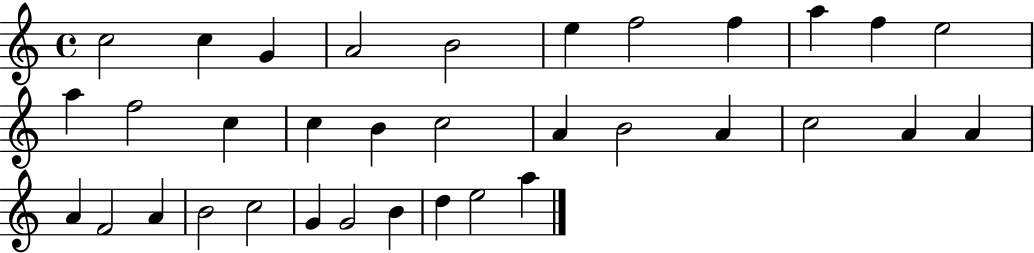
X:1
T:
M:C
L:1/8
K:C
c4 c2 G2 | A4 B4 | e2 f4 f2 | a2 f2 e4 |
a2 f4 c2 | c2 B2 c4 | A2 B4 A2 | c4 A2 A2 |
A2 F4 A2 | B4 c4 | G2 G4 B2 | d2 e4 a2 |]